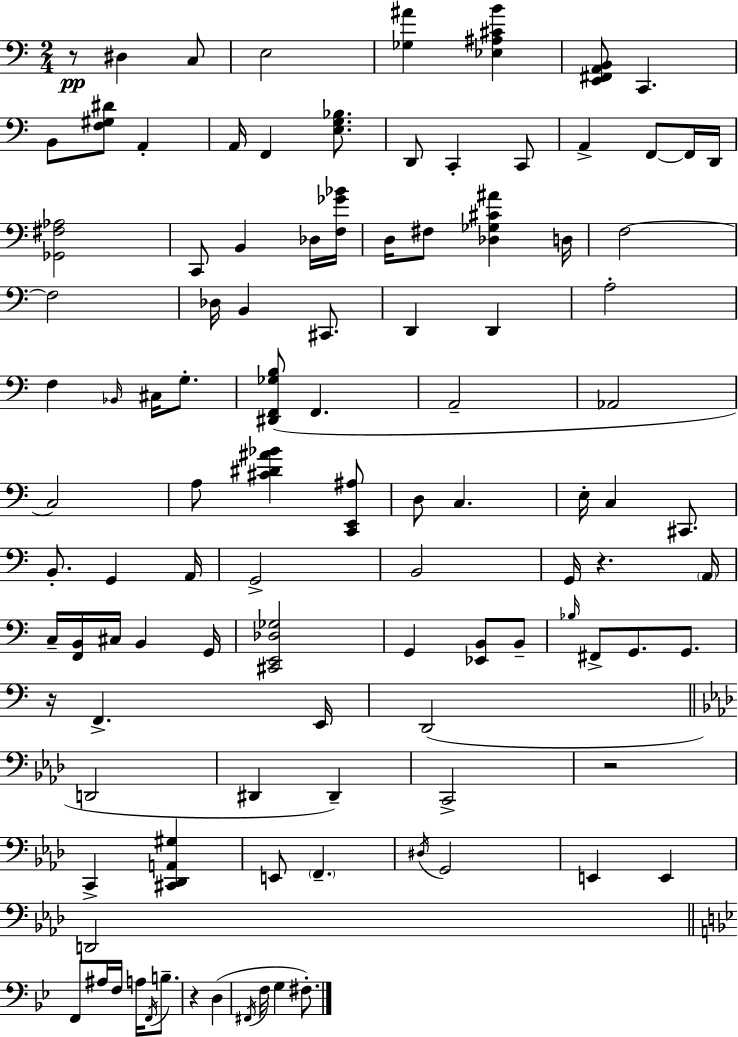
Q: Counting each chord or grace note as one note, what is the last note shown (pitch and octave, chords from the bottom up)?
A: F#3